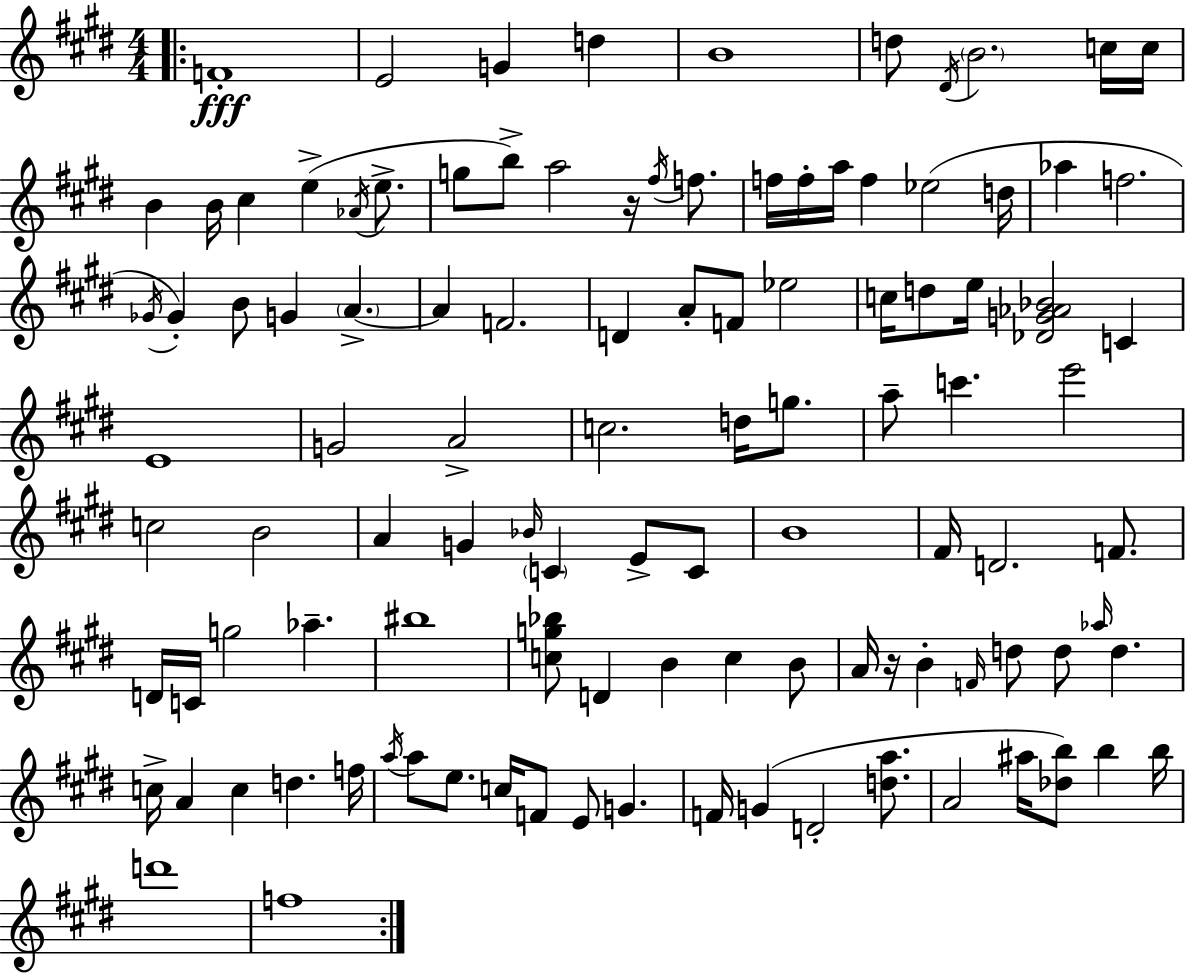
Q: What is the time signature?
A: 4/4